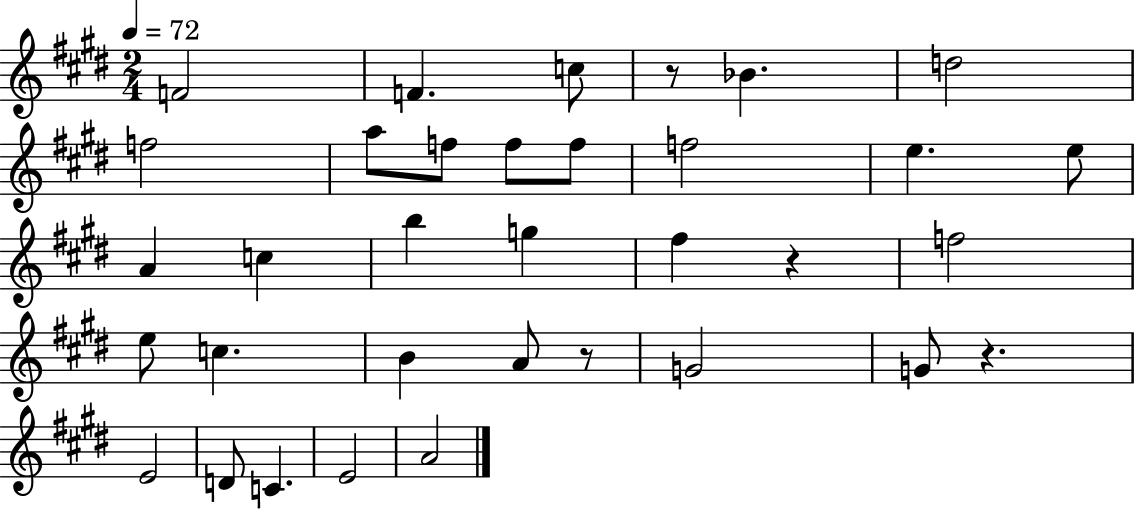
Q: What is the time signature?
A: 2/4